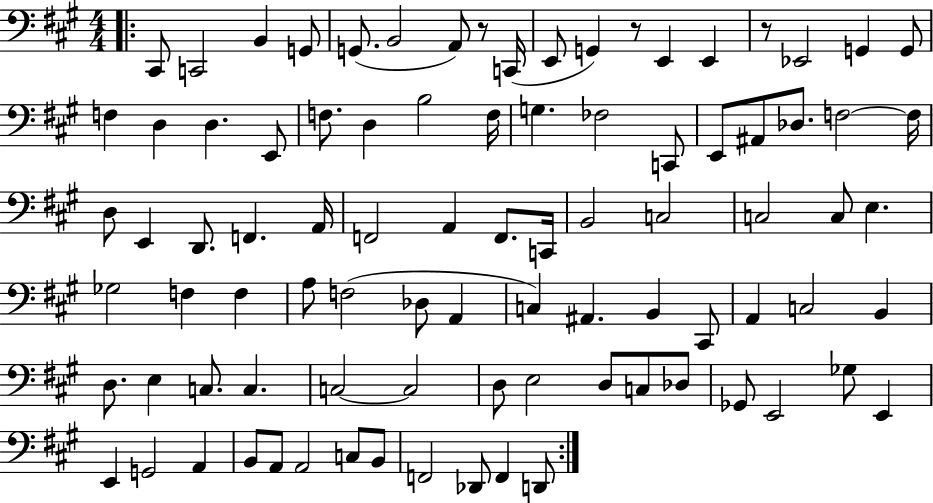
C#2/e C2/h B2/q G2/e G2/e. B2/h A2/e R/e C2/s E2/e G2/q R/e E2/q E2/q R/e Eb2/h G2/q G2/e F3/q D3/q D3/q. E2/e F3/e. D3/q B3/h F3/s G3/q. Fb3/h C2/e E2/e A#2/e Db3/e. F3/h F3/s D3/e E2/q D2/e. F2/q. A2/s F2/h A2/q F2/e. C2/s B2/h C3/h C3/h C3/e E3/q. Gb3/h F3/q F3/q A3/e F3/h Db3/e A2/q C3/q A#2/q. B2/q C#2/e A2/q C3/h B2/q D3/e. E3/q C3/e. C3/q. C3/h C3/h D3/e E3/h D3/e C3/e Db3/e Gb2/e E2/h Gb3/e E2/q E2/q G2/h A2/q B2/e A2/e A2/h C3/e B2/e F2/h Db2/e F2/q D2/e